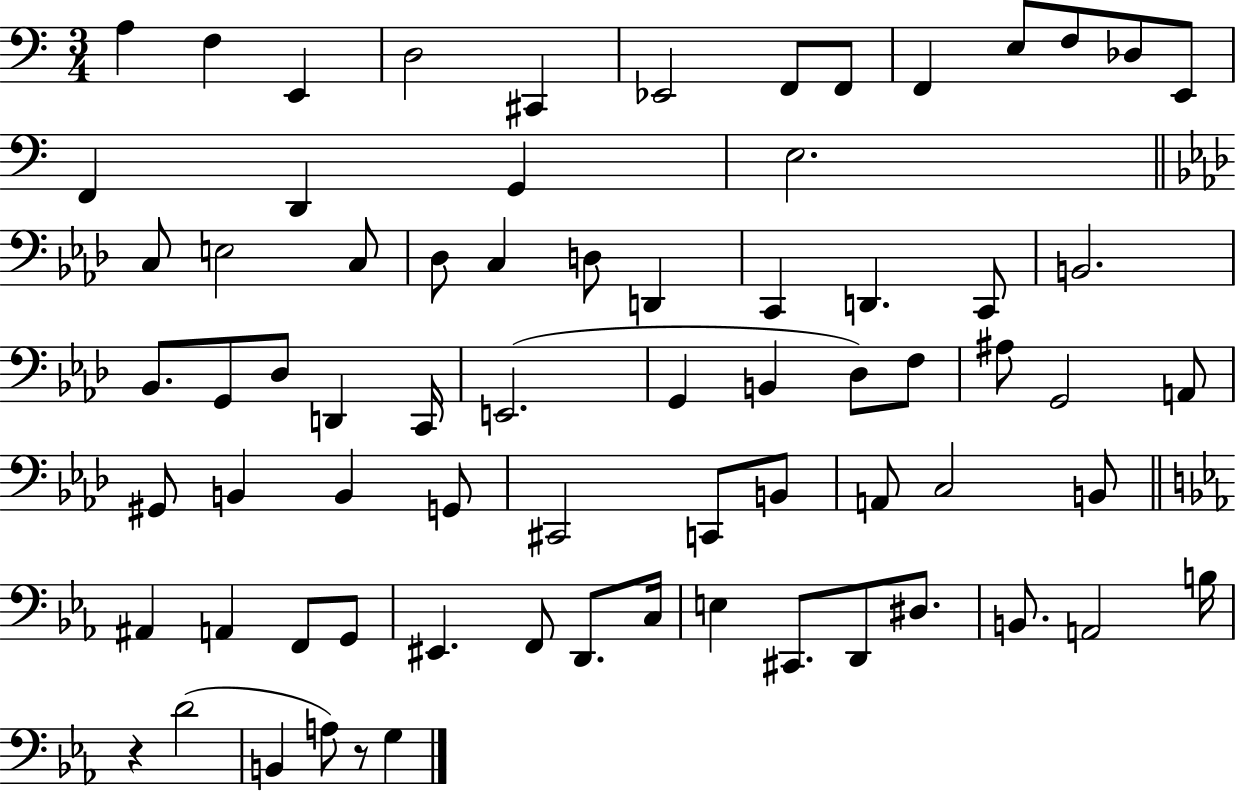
{
  \clef bass
  \numericTimeSignature
  \time 3/4
  \key c \major
  a4 f4 e,4 | d2 cis,4 | ees,2 f,8 f,8 | f,4 e8 f8 des8 e,8 | \break f,4 d,4 g,4 | e2. | \bar "||" \break \key aes \major c8 e2 c8 | des8 c4 d8 d,4 | c,4 d,4. c,8 | b,2. | \break bes,8. g,8 des8 d,4 c,16 | e,2.( | g,4 b,4 des8) f8 | ais8 g,2 a,8 | \break gis,8 b,4 b,4 g,8 | cis,2 c,8 b,8 | a,8 c2 b,8 | \bar "||" \break \key c \minor ais,4 a,4 f,8 g,8 | eis,4. f,8 d,8. c16 | e4 cis,8. d,8 dis8. | b,8. a,2 b16 | \break r4 d'2( | b,4 a8) r8 g4 | \bar "|."
}